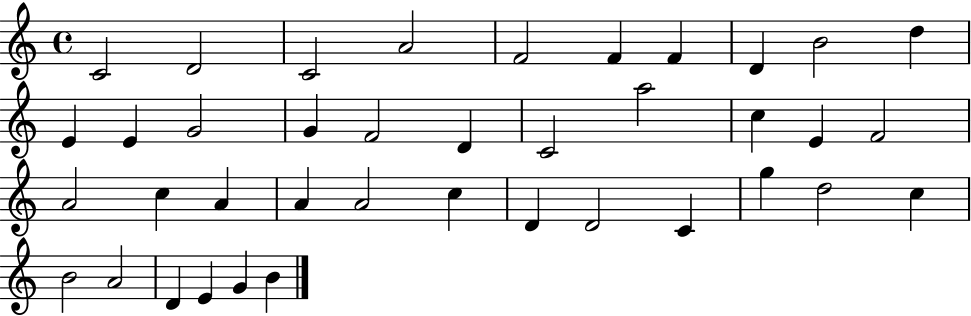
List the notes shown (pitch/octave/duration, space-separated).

C4/h D4/h C4/h A4/h F4/h F4/q F4/q D4/q B4/h D5/q E4/q E4/q G4/h G4/q F4/h D4/q C4/h A5/h C5/q E4/q F4/h A4/h C5/q A4/q A4/q A4/h C5/q D4/q D4/h C4/q G5/q D5/h C5/q B4/h A4/h D4/q E4/q G4/q B4/q